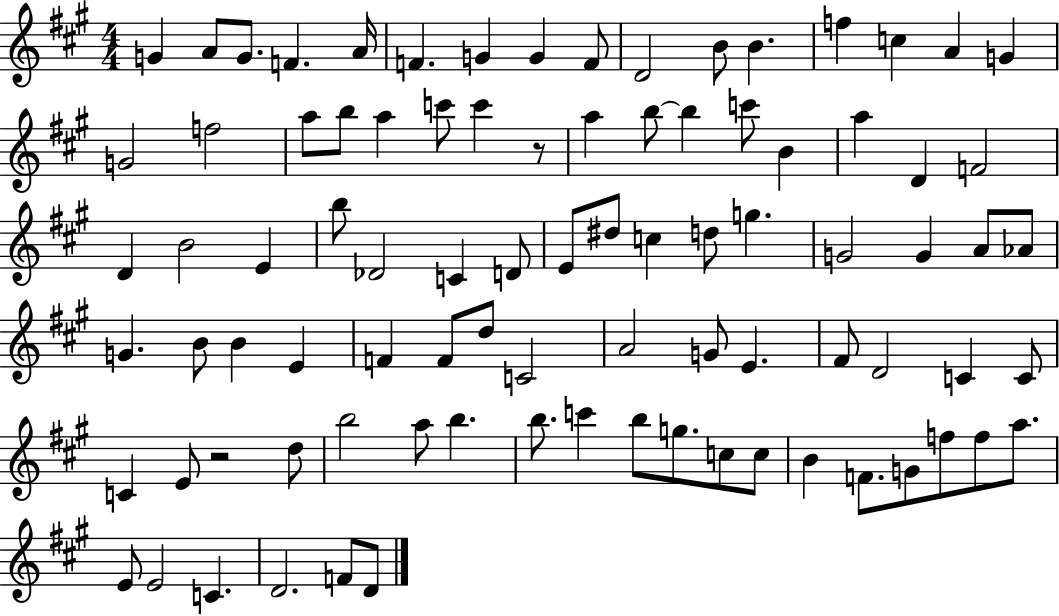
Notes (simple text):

G4/q A4/e G4/e. F4/q. A4/s F4/q. G4/q G4/q F4/e D4/h B4/e B4/q. F5/q C5/q A4/q G4/q G4/h F5/h A5/e B5/e A5/q C6/e C6/q R/e A5/q B5/e B5/q C6/e B4/q A5/q D4/q F4/h D4/q B4/h E4/q B5/e Db4/h C4/q D4/e E4/e D#5/e C5/q D5/e G5/q. G4/h G4/q A4/e Ab4/e G4/q. B4/e B4/q E4/q F4/q F4/e D5/e C4/h A4/h G4/e E4/q. F#4/e D4/h C4/q C4/e C4/q E4/e R/h D5/e B5/h A5/e B5/q. B5/e. C6/q B5/e G5/e. C5/e C5/e B4/q F4/e. G4/e F5/e F5/e A5/e. E4/e E4/h C4/q. D4/h. F4/e D4/e